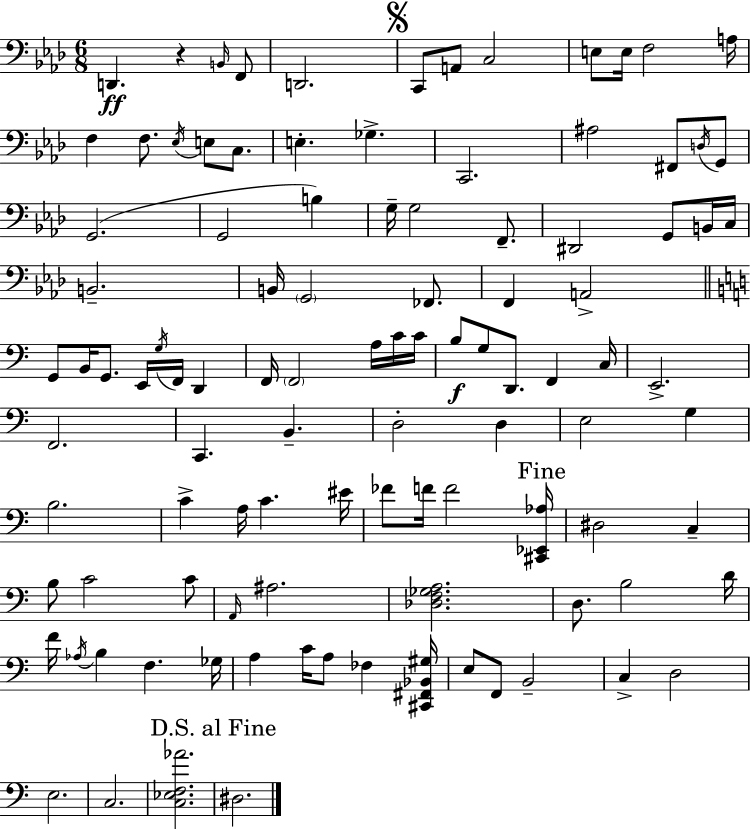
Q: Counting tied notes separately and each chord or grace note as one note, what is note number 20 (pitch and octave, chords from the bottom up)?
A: A#3